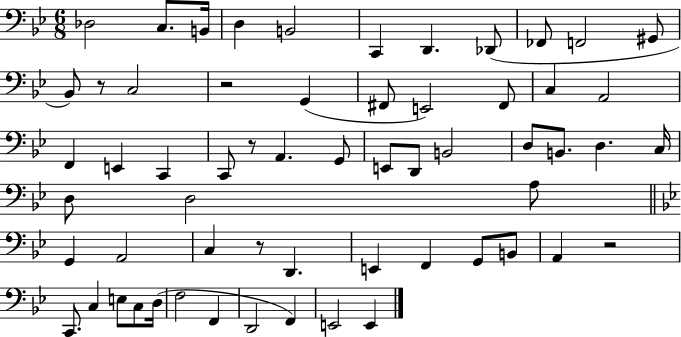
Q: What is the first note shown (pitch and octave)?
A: Db3